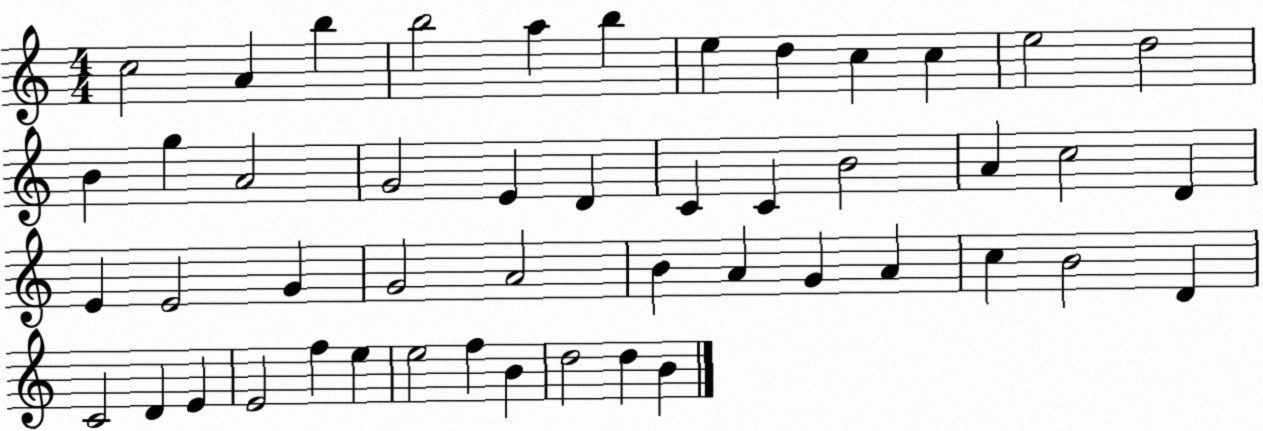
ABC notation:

X:1
T:
M:4/4
L:1/8
K:C
c4 A2 b2 | b4 a2 b2 | e2 d2 c2 c2 | e4 d4 |
B2 g2 A4 | G4 E2 D2 | C2 C2 B4 | A2 c4 D2 |
E2 E4 G2 | G4 A4 | B2 A2 G2 A2 | c2 B4 D2 |
C4 D2 E2 | E4 f2 e2 | e4 f2 B2 | d4 d2 B2 |]